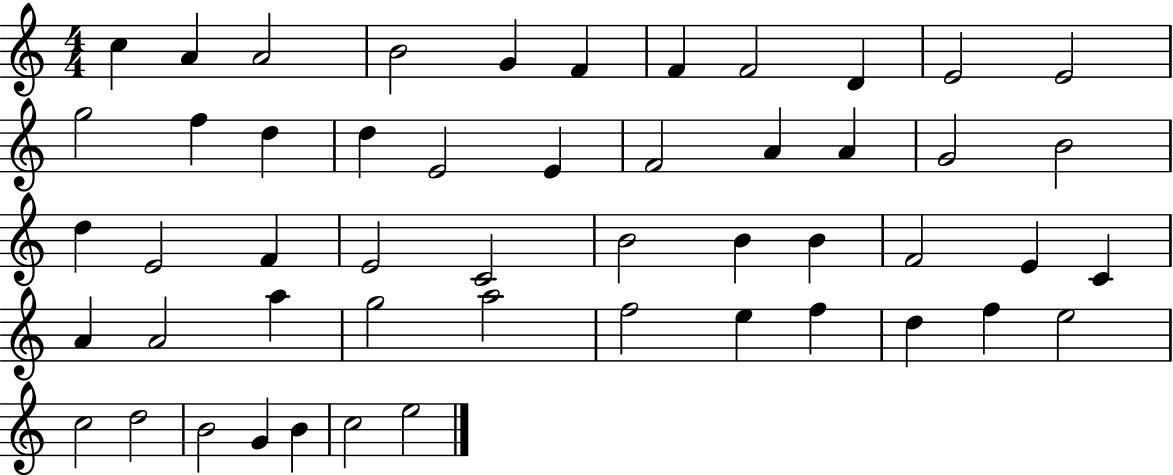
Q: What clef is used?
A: treble